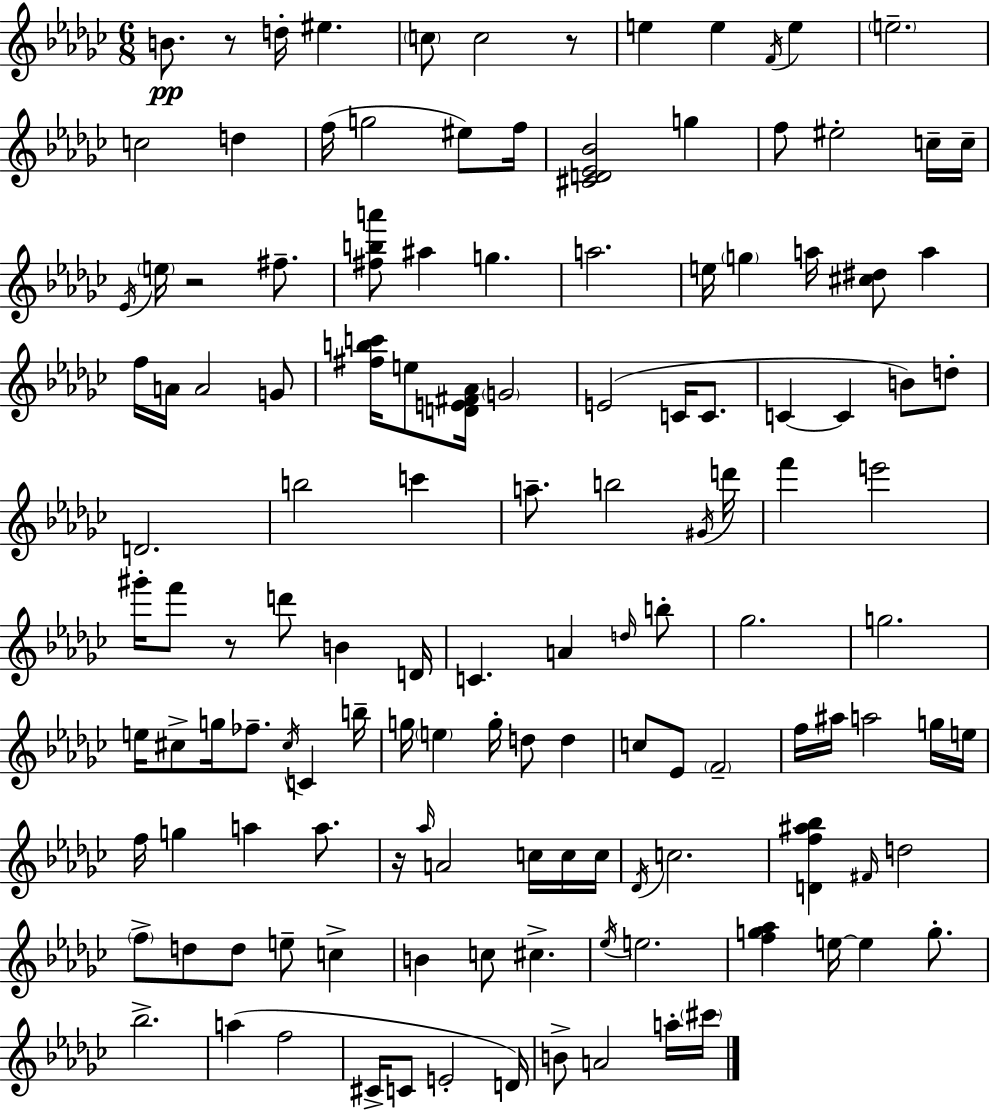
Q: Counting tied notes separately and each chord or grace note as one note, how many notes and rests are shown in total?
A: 133